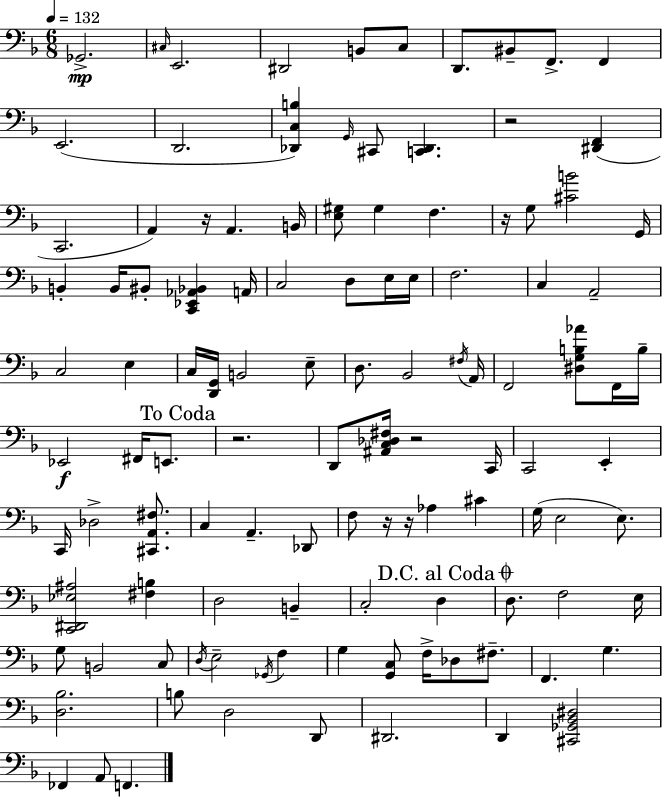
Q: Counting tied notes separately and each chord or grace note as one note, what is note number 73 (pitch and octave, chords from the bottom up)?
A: E3